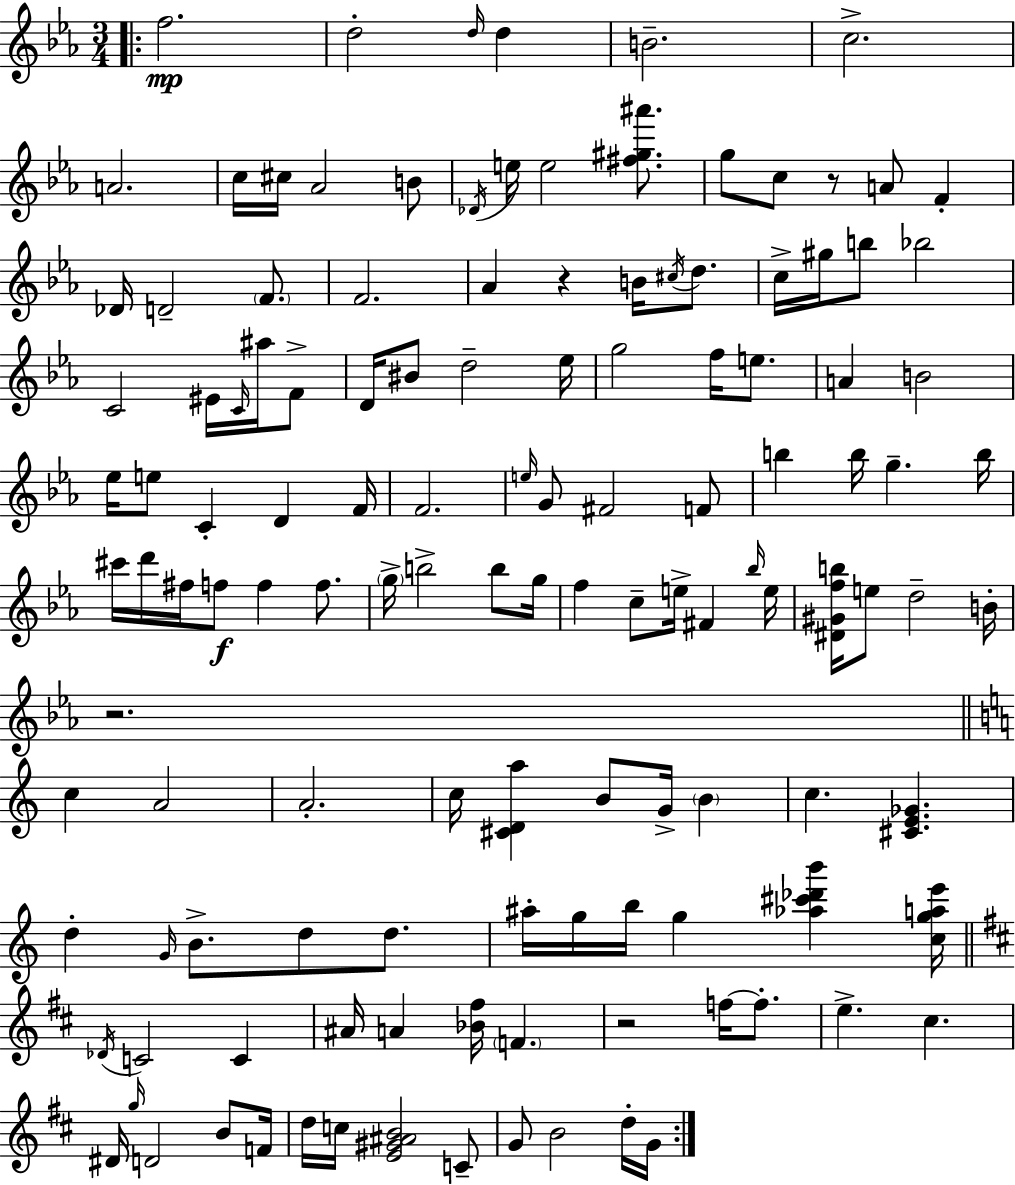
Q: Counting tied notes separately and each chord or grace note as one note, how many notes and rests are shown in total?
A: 128